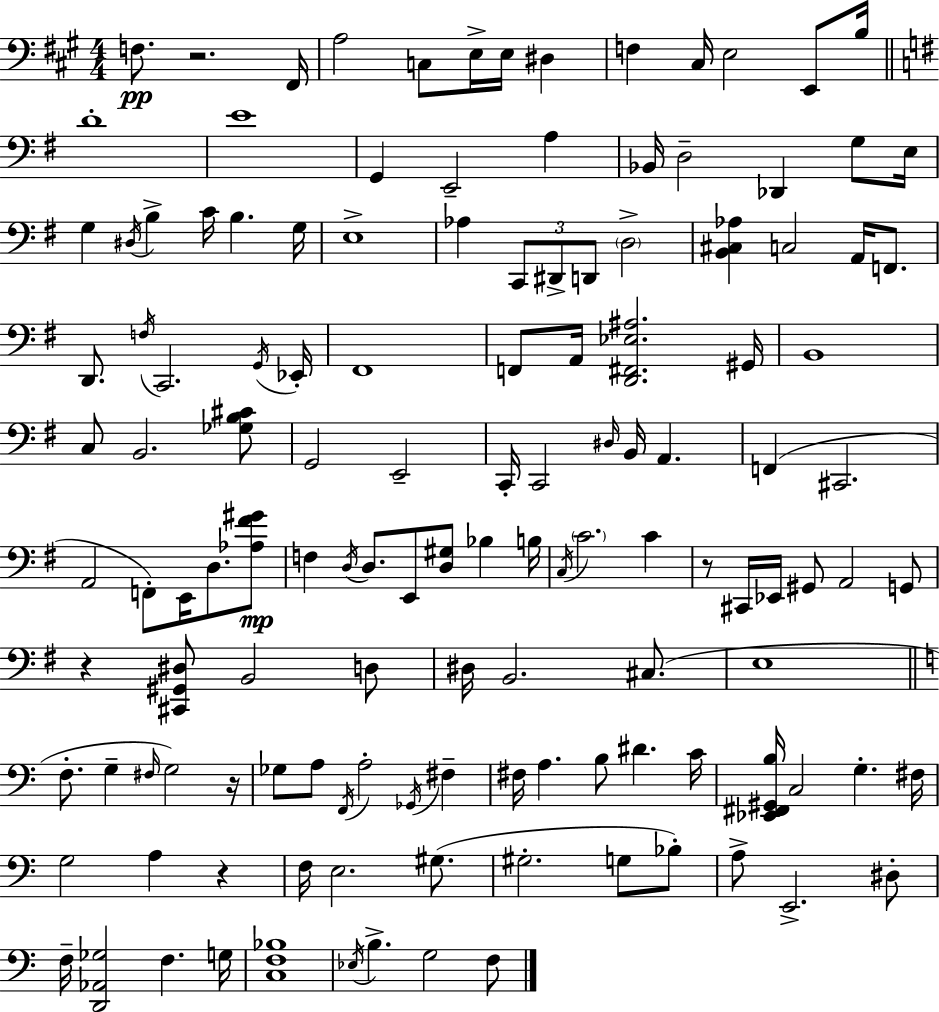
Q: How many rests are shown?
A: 5